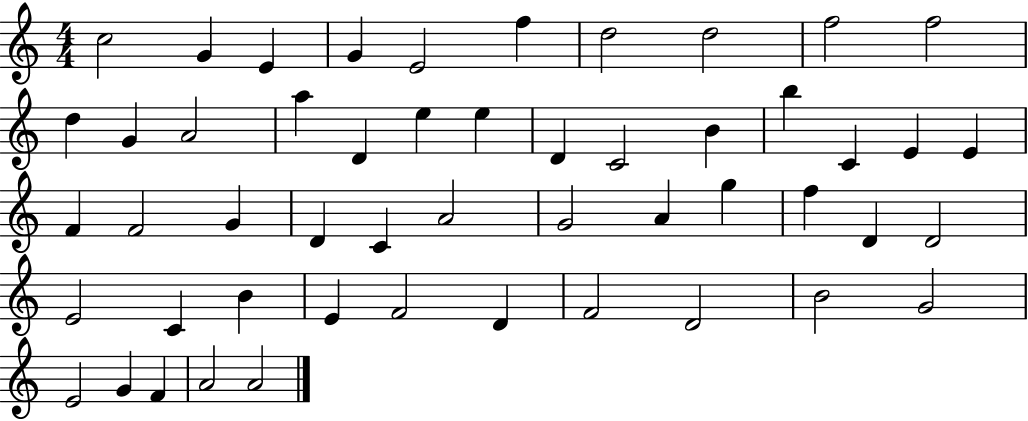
{
  \clef treble
  \numericTimeSignature
  \time 4/4
  \key c \major
  c''2 g'4 e'4 | g'4 e'2 f''4 | d''2 d''2 | f''2 f''2 | \break d''4 g'4 a'2 | a''4 d'4 e''4 e''4 | d'4 c'2 b'4 | b''4 c'4 e'4 e'4 | \break f'4 f'2 g'4 | d'4 c'4 a'2 | g'2 a'4 g''4 | f''4 d'4 d'2 | \break e'2 c'4 b'4 | e'4 f'2 d'4 | f'2 d'2 | b'2 g'2 | \break e'2 g'4 f'4 | a'2 a'2 | \bar "|."
}